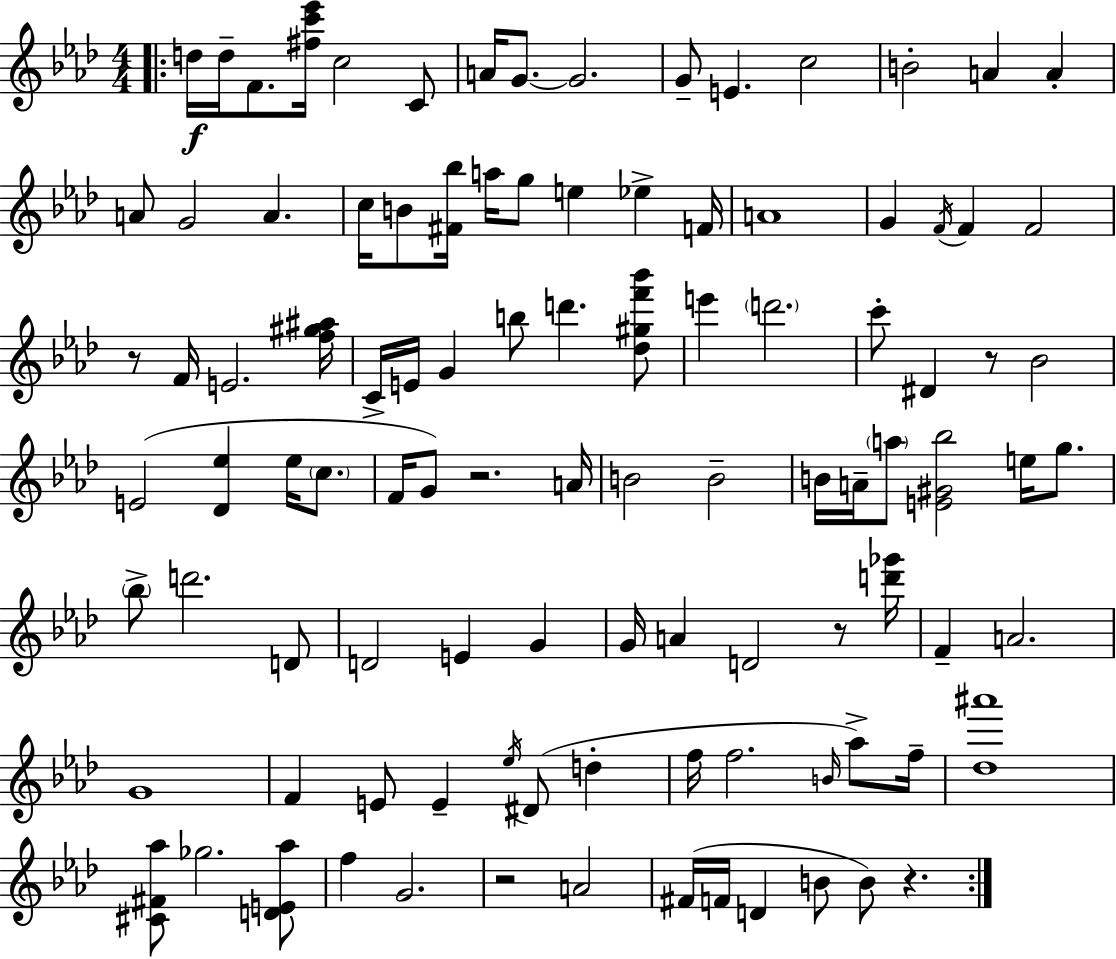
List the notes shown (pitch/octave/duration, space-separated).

D5/s D5/s F4/e. [F#5,C6,Eb6]/s C5/h C4/e A4/s G4/e. G4/h. G4/e E4/q. C5/h B4/h A4/q A4/q A4/e G4/h A4/q. C5/s B4/e [F#4,Bb5]/s A5/s G5/e E5/q Eb5/q F4/s A4/w G4/q {F4/s} F4/q F4/h R/e F4/s E4/h. [F5,G#5,A#5]/s C4/s E4/s G4/q B5/e D6/q. [Db5,G#5,F6,Bb6]/e E6/q D6/h. C6/e D#4/q R/e Bb4/h E4/h [Db4,Eb5]/q Eb5/s C5/e. F4/s G4/e R/h. A4/s B4/h B4/h B4/s A4/s A5/e [E4,G#4,Bb5]/h E5/s G5/e. Bb5/e D6/h. D4/e D4/h E4/q G4/q G4/s A4/q D4/h R/e [D6,Gb6]/s F4/q A4/h. G4/w F4/q E4/e E4/q {Eb5/s} D#4/e D5/q F5/s F5/h. {B4/s} Ab5/e F5/s [Db5,A#6]/w [C#4,F#4,Ab5]/e Gb5/h. [D4,E4,Ab5]/e F5/q G4/h. R/h A4/h F#4/s F4/s D4/q B4/e B4/e R/q.